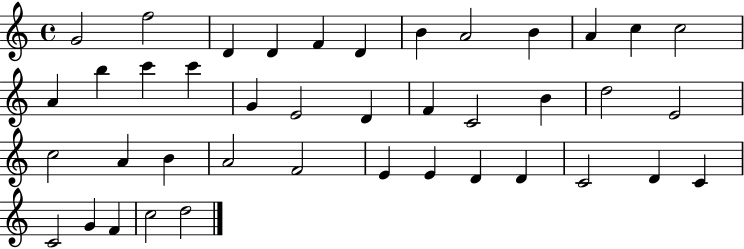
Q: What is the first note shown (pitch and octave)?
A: G4